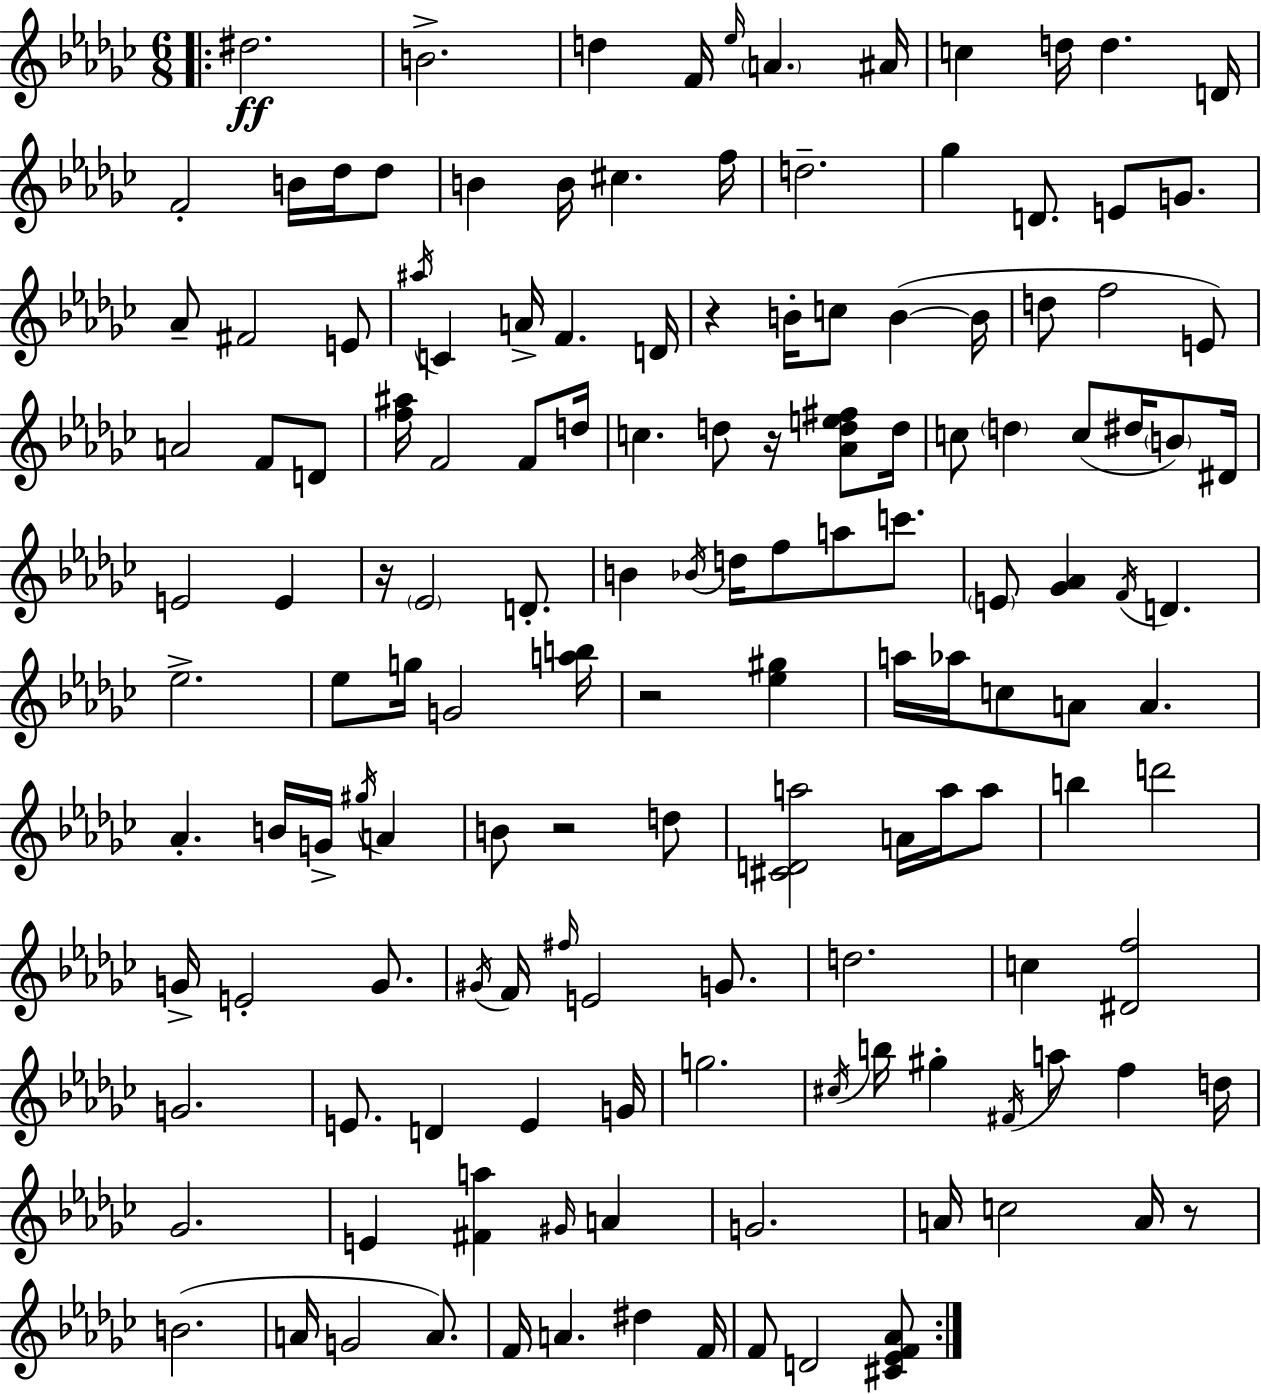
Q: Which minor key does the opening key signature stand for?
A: Eb minor